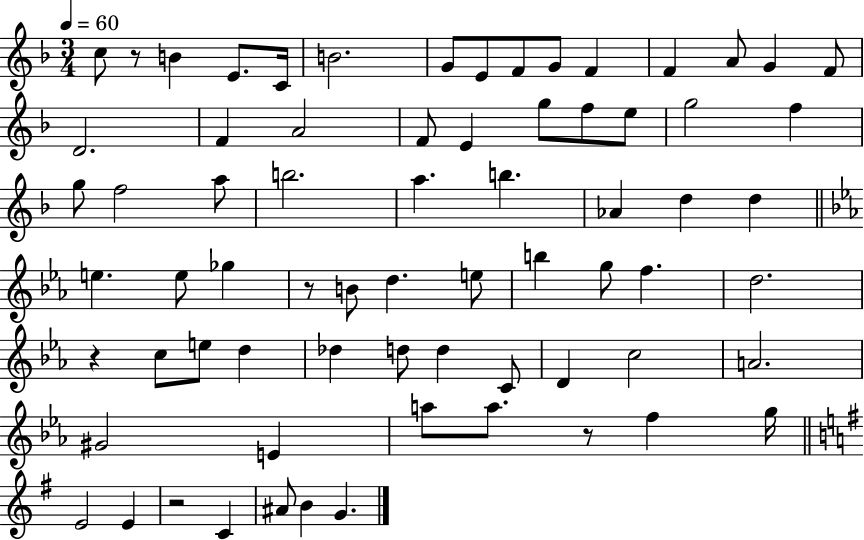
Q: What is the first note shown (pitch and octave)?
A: C5